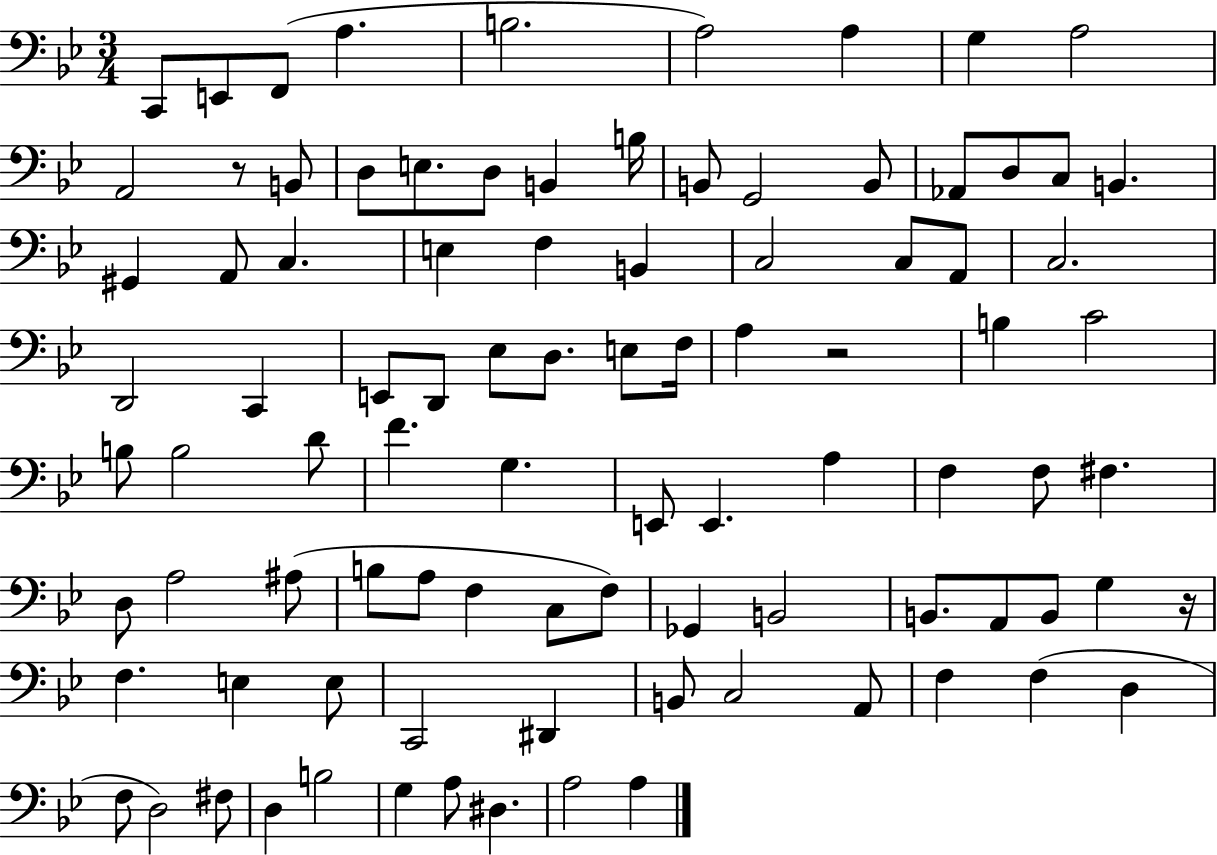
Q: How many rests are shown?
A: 3